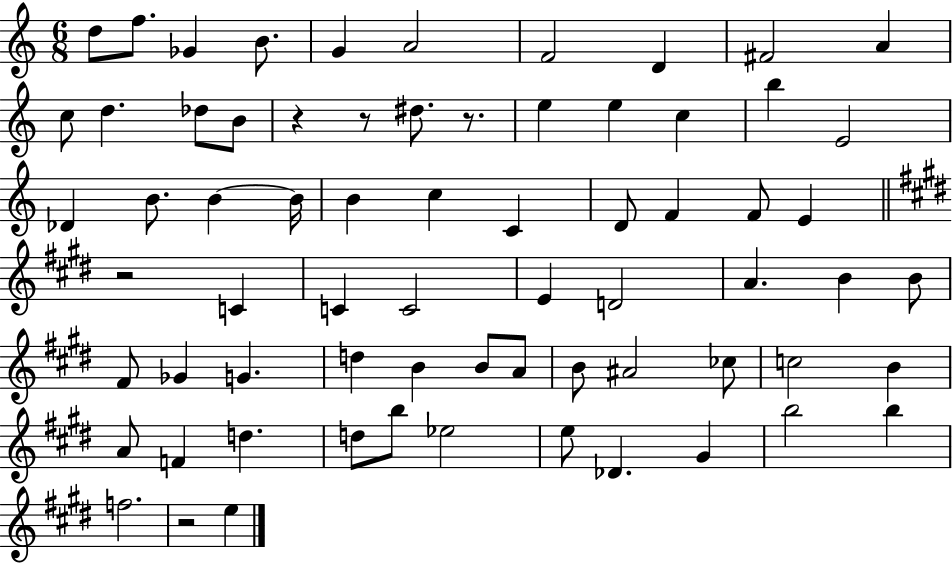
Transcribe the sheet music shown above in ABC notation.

X:1
T:
M:6/8
L:1/8
K:C
d f3/2 _G2 B3/2 | G2 A4 | F4 D2 | ^F4 A2 |
c d3 _d B | z2 z ^d3/2 z3/2 | e2 e2 c2 | b2 E4 |
_D2 B3/2 B2- B/2 | B2 c2 C2 | D F2 F E2 ||
K:E
z4 =C2 | =C2 =C4 | E2 =D4 | A3 B2 B |
F _G2 =G3 | =d2 B2 B A | B ^A4 _c | =c4 B2 |
A =F2 =d3 | =d b _e4 | e _D3 G2 | b4 b2 |
=f6 | z4 e2 |]